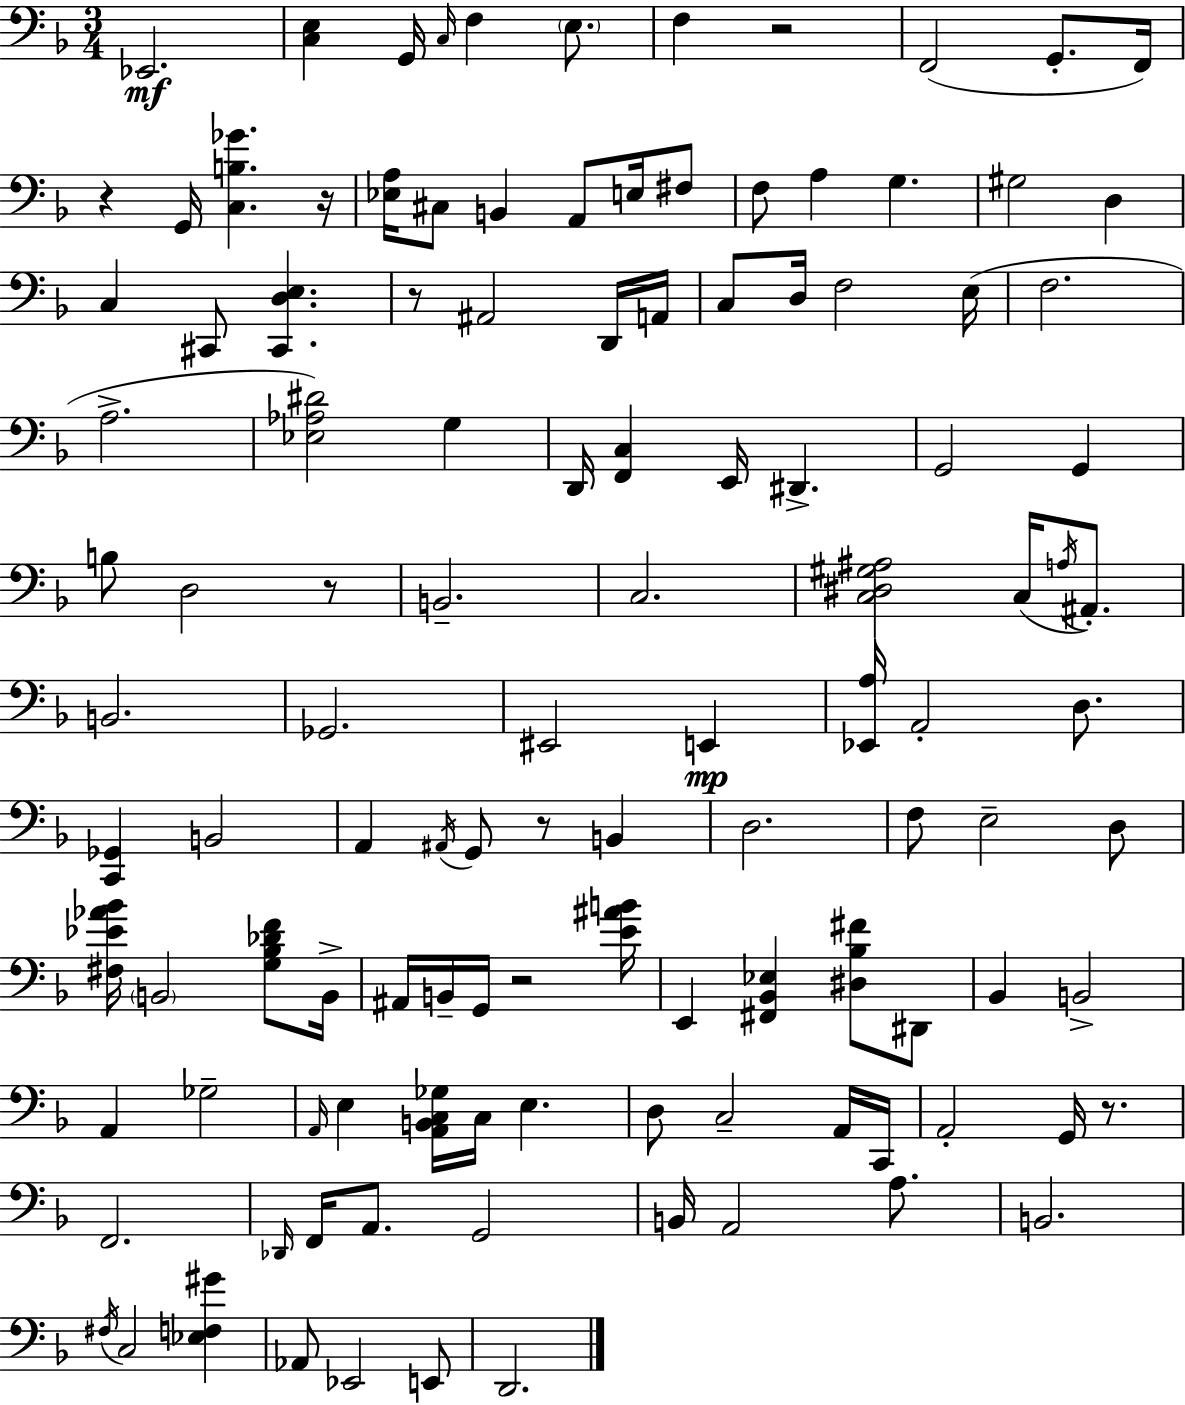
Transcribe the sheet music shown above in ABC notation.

X:1
T:
M:3/4
L:1/8
K:Dm clef=bass
!mf!_E,,6 | [C,E,]2 G,,/2 {C,/2} F,2 E,3/2 | F,2 z4 | (F,,4 .G,,3/2 F,,/2) |
z2 G,,/2 [C,=B,_G]3 z/2 | [_E,A,]/2 ^C, =B,,2 A,, =E,/2 ^F, | F, A,2 G,3 | ^G,4 D,2 |
C,2 ^C,, [^C,,D,E,]3 | z ^A,,4 D,,/2 =A,,/2 | C, D,/2 F,4 (E,/2 | F,6 |
!accent!A,6 | [_E,_A,^D]4) G,2 | D,,/2 [F,,C,]2 E,,/2 !accent!^D,,3 | G,,4 G,,2 |
=B, D,4 z | !tenuto!=B,,6 | C,6 | [C,^D,^G,^A,]4 (C,/2 {/=A,/2} .^A,,3/2) |
=B,,6 | _G,,6 | ^E,,4 !mp!=E,,2 | [_E,,A,]/2 .A,,4 D,3/2 |
[C,,_G,,]2 =B,,4 | A,,2 {/^A,,/2} G,, z =B,,2 | D,6 | F, !tenuto!E,4 D, |
[^F,_E_AB]/2 =B,,4 [G,_B,_D=F] !accent!=B,,/2 | ^A,,/2 !tenuto!=B,,/2 G,,/2 z4 [E^A=B]/2 | E,,2 [^F,,B,,_E,]2 [^D,B,^F] ^D,, | B,,2 !accent!=B,,4 |
A,,2 !tenuto!_G,4 | {A,,/2} E,2 [A,,=B,,C,_G,]/2 C,/2 E,3 | D, !tenuto!C,4 A,,/2 C,,/2 | .A,,4 G,,/2 z3/2 |
F,,6 | {_D,,/2} F,,/2 A,,3/2 G,,4 | =B,,/2 A,,4 A,3/2 | =B,,6 |
{/^F,/2} C,4 [_E,=F,^G]2 | _A,, _E,,4 =E,, | D,,6 |]